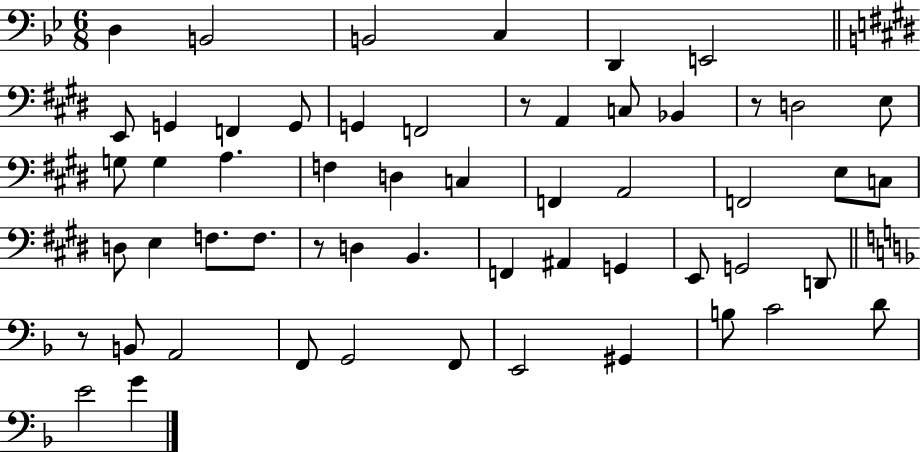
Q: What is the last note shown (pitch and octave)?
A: G4